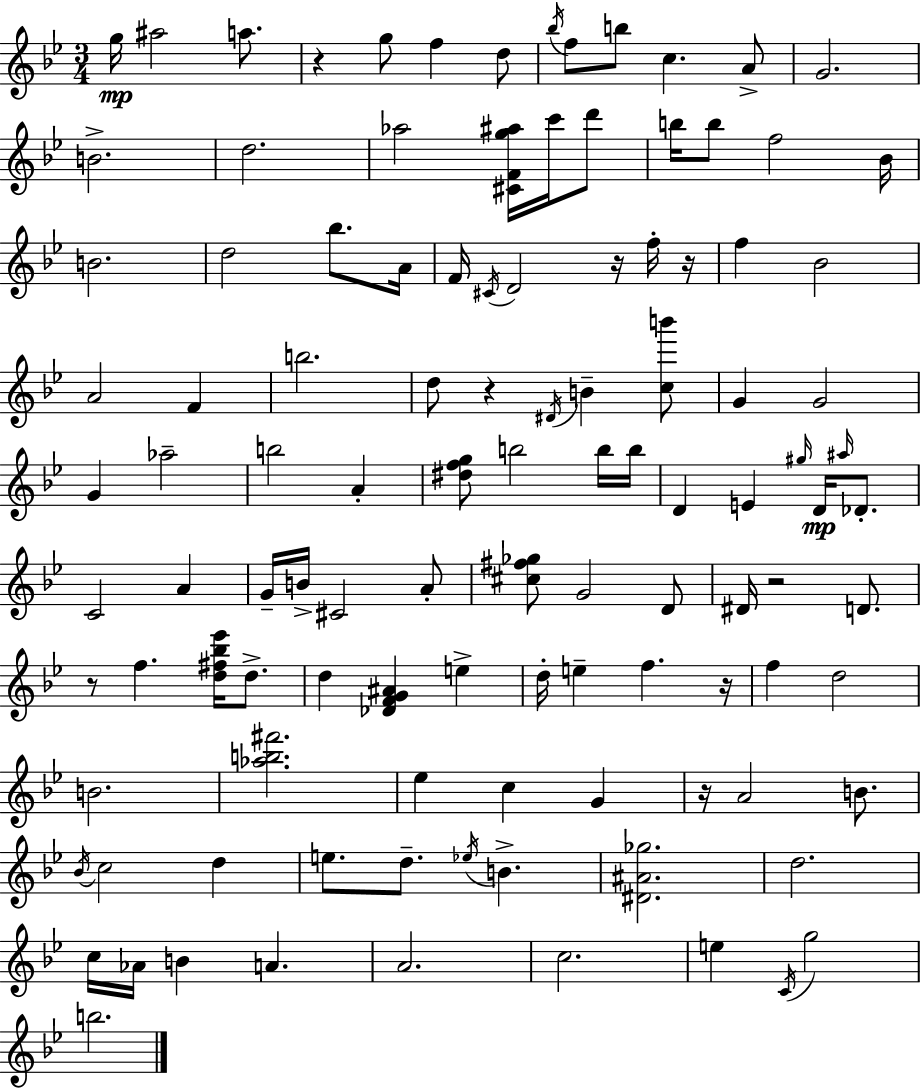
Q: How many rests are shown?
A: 8